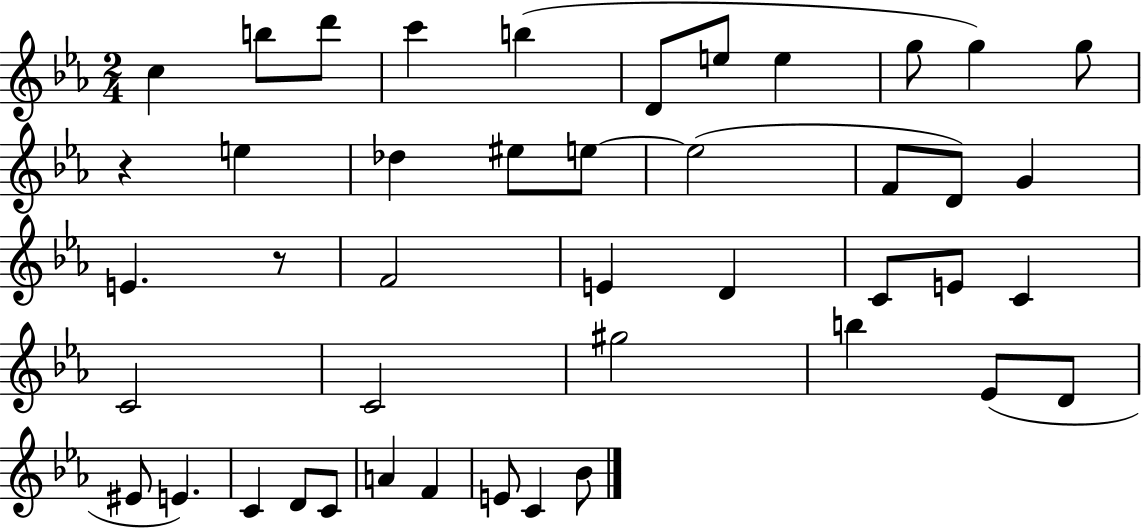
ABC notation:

X:1
T:
M:2/4
L:1/8
K:Eb
c2 =b d' | c'2 (=b2 | D =e =e2 | g g2) g |
z2 =e2 | _d2 ^e =e- | (=e4 | F D) G2 |
=E3 z | F4 | =E2 D2 | C =E C2 |
C4 | C4 | ^g4 | =b2 (E D |
^E =E3) | C2 D C | =A2 F2 | =E C2 B |]